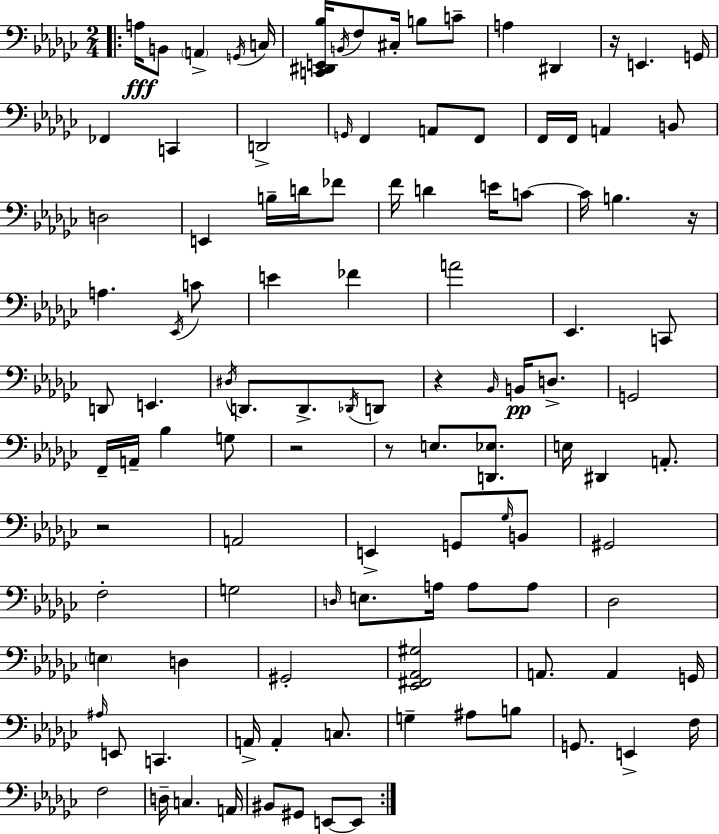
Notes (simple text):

A3/s B2/e A2/q {G2/s} C3/s [C2,D#2,E2,Bb3]/s {B2/s} F3/e C#3/s B3/e C4/e A3/q D#2/q R/s E2/q. G2/s Fb2/q C2/q D2/h {G2/s} F2/q A2/e F2/e F2/s F2/s A2/q B2/e D3/h E2/q B3/s D4/s Fb4/e F4/s D4/q E4/s C4/e C4/s B3/q. R/s A3/q. {Eb2/s} C4/e E4/q Fb4/q A4/h Eb2/q. C2/e D2/e E2/q. {D#3/s} D2/e. D2/e. {Db2/s} D2/e R/q {Bb2/s} B2/s D3/e. G2/h F2/s A2/s Bb3/q G3/e R/h R/e E3/e. [D2,Eb3]/e. E3/s D#2/q A2/e. R/h A2/h E2/q G2/e {Gb3/s} B2/e G#2/h F3/h G3/h {D3/s} E3/e. A3/s A3/e A3/e Db3/h E3/q D3/q G#2/h [Eb2,F#2,Ab2,G#3]/h A2/e. A2/q G2/s {A#3/s} E2/e C2/q. A2/s A2/q C3/e. G3/q A#3/e B3/e G2/e. E2/q F3/s F3/h D3/s C3/q. A2/s B#2/e G#2/e E2/e E2/e